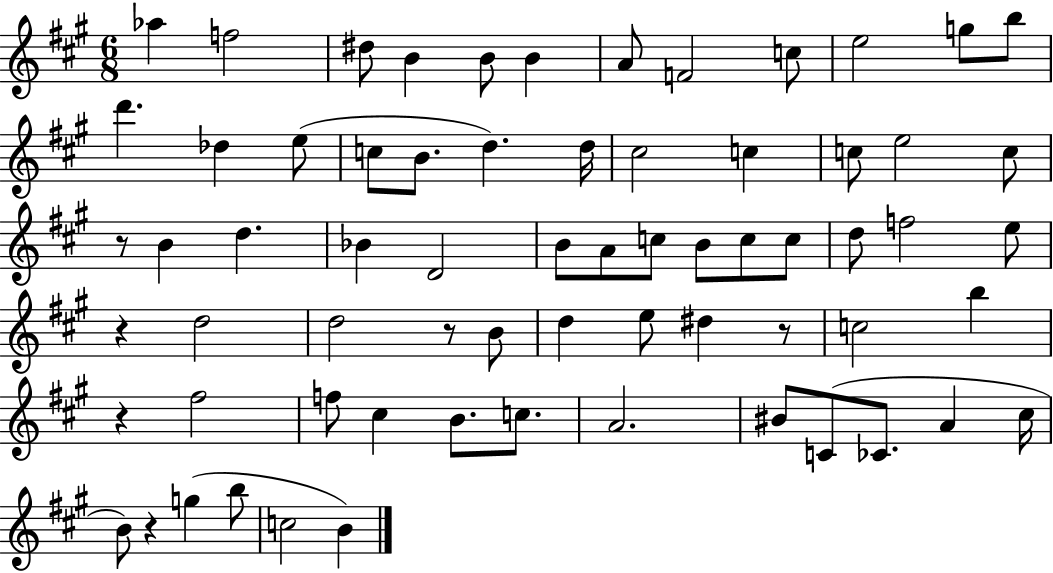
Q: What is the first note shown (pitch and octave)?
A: Ab5